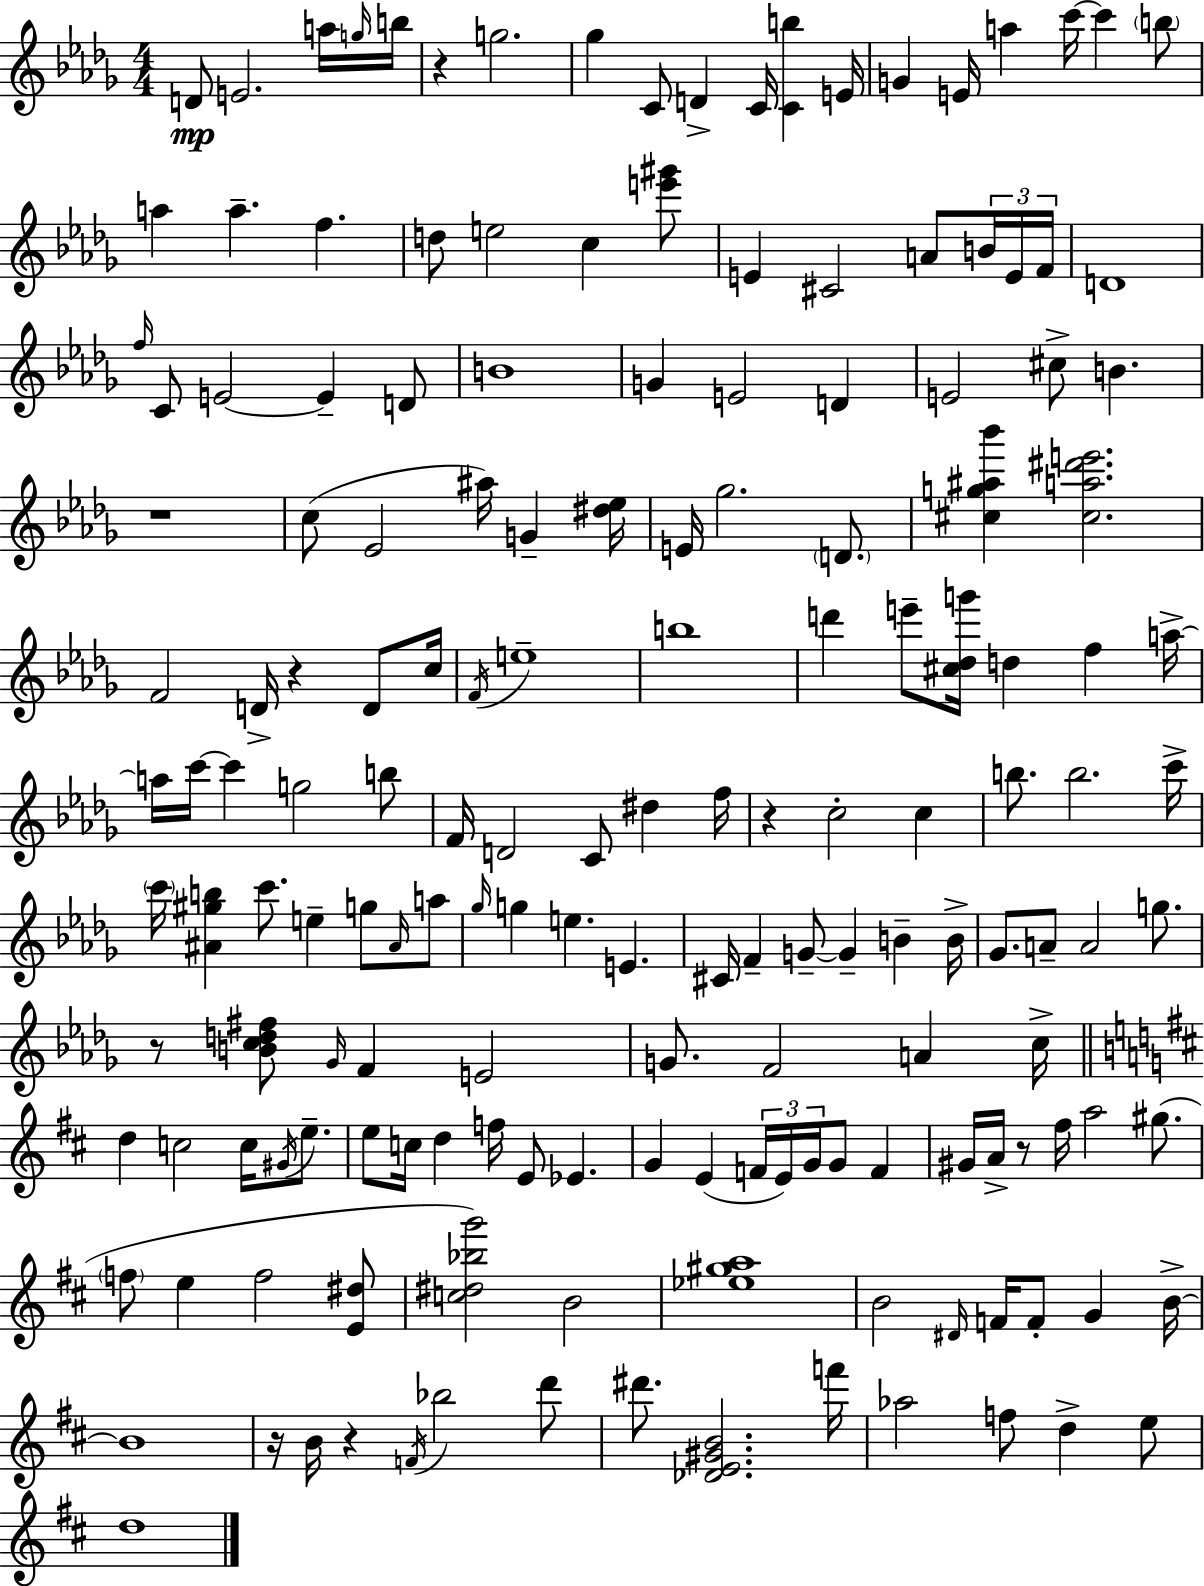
{
  \clef treble
  \numericTimeSignature
  \time 4/4
  \key bes \minor
  d'8\mp e'2. a''16 \grace { g''16 } b''16 | r4 g''2. | ges''4 c'8 d'4-> c'16 <c' b''>4 e'16 | g'4 e'16 a''4 c'''16~ c'''4 \parenthesize b''8 | \break a''4 a''4.-- f''4. | d''8 e''2 c''4 <e''' gis'''>8 | e'4 cis'2 a'8 \tuplet 3/2 { b'16 e'16 f'16 } | d'1 | \break \grace { f''16 } c'8 e'2~ e'4-- d'8 | b'1 | g'4 e'2 d'4 | e'2 cis''8-> b'4. | \break r1 | c''8( ees'2 ais''16) g'4-- <dis'' ees''>16 | e'16 ges''2. \parenthesize d'8. | <cis'' g'' ais'' bes'''>4 <cis'' a'' dis''' e'''>2. | \break f'2 d'16-> r4 d'8 c''16 | \acciaccatura { f'16 } e''1-- | b''1 | d'''4 e'''8-- <cis'' des'' g'''>16 d''4 f''4 a''16->~ | \break a''16 c'''16~ c'''4 g''2 b''8 | f'16 d'2 c'8 dis''4 f''16 | r4 c''2-. c''4 | b''8. b''2. c'''16-> | \break \parenthesize c'''16 <ais' gis'' b''>4 c'''8. e''4-- g''8 \grace { ais'16 } a''8 | \grace { ges''16 } g''4 e''4. e'4. | cis'16 f'4-- g'8--~ g'4-- b'4-- b'16-> | ges'8. a'8-- a'2 g''8. | \break r8 <b' c'' d'' fis''>8 \grace { ges'16 } f'4 e'2 | g'8. f'2 a'4 c''16-> | \bar "||" \break \key b \minor d''4 c''2 c''16 \acciaccatura { gis'16 } e''8.-- | e''8 c''16 d''4 f''16 e'8 ees'4. | g'4 e'4( \tuplet 3/2 { f'16 e'16) g'16 } g'8 f'4 | gis'16 a'16-> r8 fis''16 a''2 gis''8.( | \break \parenthesize f''8 e''4 f''2 <e' dis''>8 | <c'' dis'' bes'' g'''>2) b'2 | <ees'' gis'' a''>1 | b'2 \grace { dis'16 } f'16 f'8-. g'4 b'16->~ | \break b'1 | r16 b'16 r4 \acciaccatura { f'16 } bes''2 d'''8 | dis'''8. <des' e' gis' b'>2. f'''16 | aes''2 f''8 d''4-> e''8 | \break d''1 | \bar "|."
}